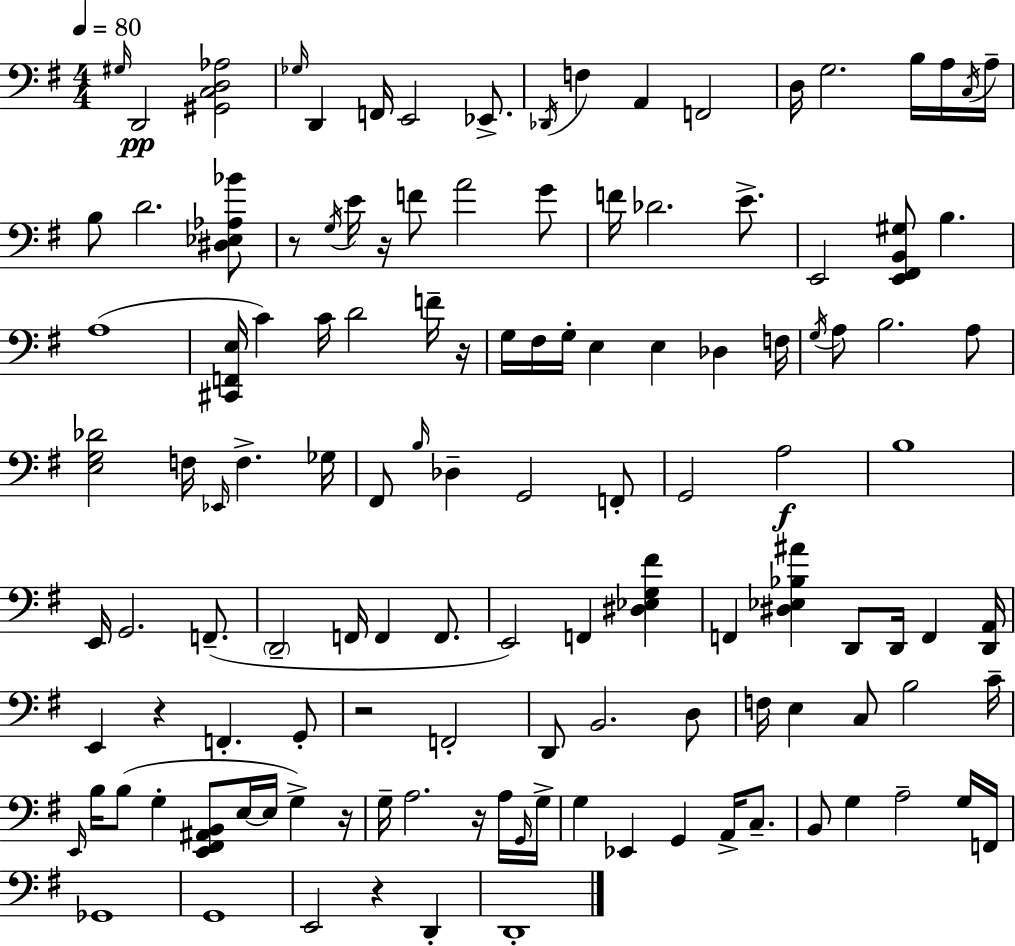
{G#3/s} D2/h [G#2,C3,D3,Ab3]/h {Gb3/s} D2/q F2/s E2/h Eb2/e. {Db2/s} F3/q A2/q F2/h D3/s G3/h. B3/s A3/s {C3/s} A3/s B3/e D4/h. [D#3,Eb3,Ab3,Bb4]/e R/e {G3/s} E4/s R/s F4/e A4/h G4/e F4/s Db4/h. E4/e. E2/h [E2,F#2,B2,G#3]/e B3/q. A3/w [C#2,F2,E3]/s C4/q C4/s D4/h F4/s R/s G3/s F#3/s G3/s E3/q E3/q Db3/q F3/s {G3/s} A3/e B3/h. A3/e [E3,G3,Db4]/h F3/s {Eb2/s} F3/q. Gb3/s F#2/e {B3/s} Db3/q G2/h F2/e G2/h A3/h B3/w E2/s G2/h. F2/e. D2/h F2/s F2/q F2/e. E2/h F2/q [D#3,Eb3,G3,F#4]/q F2/q [D#3,Eb3,Bb3,A#4]/q D2/e D2/s F2/q [D2,A2]/s E2/q R/q F2/q. G2/e R/h F2/h D2/e B2/h. D3/e F3/s E3/q C3/e B3/h C4/s {E2/s} B3/s B3/e G3/q [E2,F#2,A#2,B2]/e E3/s E3/s G3/q R/s G3/s A3/h. R/s A3/s {G2/s} G3/s G3/q Eb2/q G2/q A2/s C3/e. B2/e G3/q A3/h G3/s F2/s Gb2/w G2/w E2/h R/q D2/q D2/w